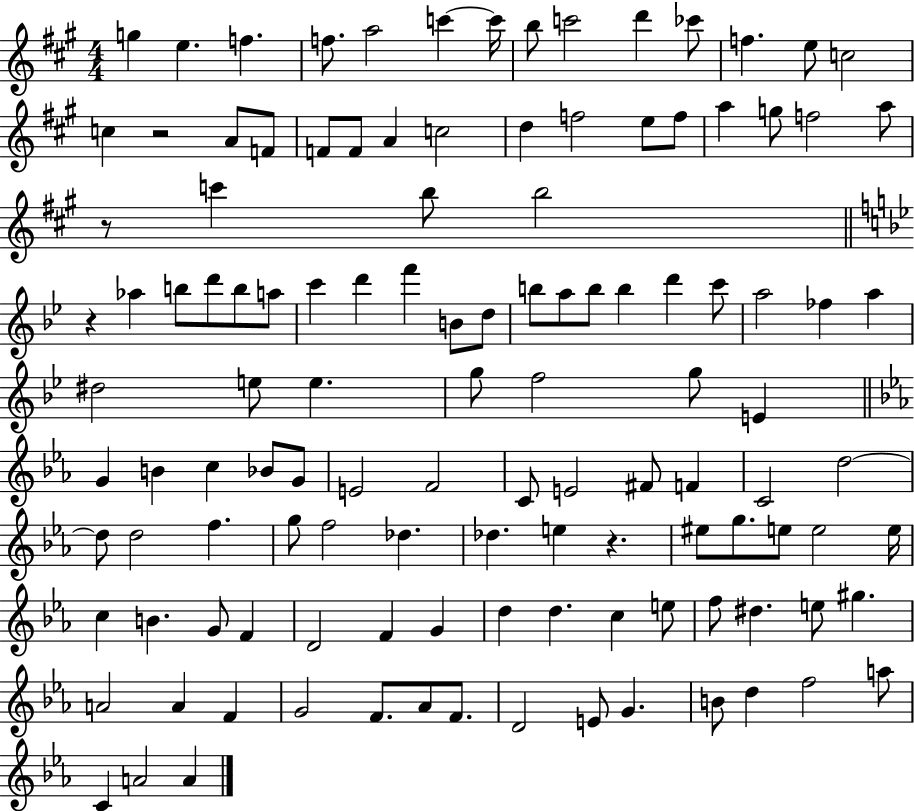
{
  \clef treble
  \numericTimeSignature
  \time 4/4
  \key a \major
  g''4 e''4. f''4. | f''8. a''2 c'''4~ c'''16 | b''8 c'''2 d'''4 ces'''8 | f''4. e''8 c''2 | \break c''4 r2 a'8 f'8 | f'8 f'8 a'4 c''2 | d''4 f''2 e''8 f''8 | a''4 g''8 f''2 a''8 | \break r8 c'''4 b''8 b''2 | \bar "||" \break \key bes \major r4 aes''4 b''8 d'''8 b''8 a''8 | c'''4 d'''4 f'''4 b'8 d''8 | b''8 a''8 b''8 b''4 d'''4 c'''8 | a''2 fes''4 a''4 | \break dis''2 e''8 e''4. | g''8 f''2 g''8 e'4 | \bar "||" \break \key c \minor g'4 b'4 c''4 bes'8 g'8 | e'2 f'2 | c'8 e'2 fis'8 f'4 | c'2 d''2~ | \break d''8 d''2 f''4. | g''8 f''2 des''4. | des''4. e''4 r4. | eis''8 g''8. e''8 e''2 e''16 | \break c''4 b'4. g'8 f'4 | d'2 f'4 g'4 | d''4 d''4. c''4 e''8 | f''8 dis''4. e''8 gis''4. | \break a'2 a'4 f'4 | g'2 f'8. aes'8 f'8. | d'2 e'8 g'4. | b'8 d''4 f''2 a''8 | \break c'4 a'2 a'4 | \bar "|."
}